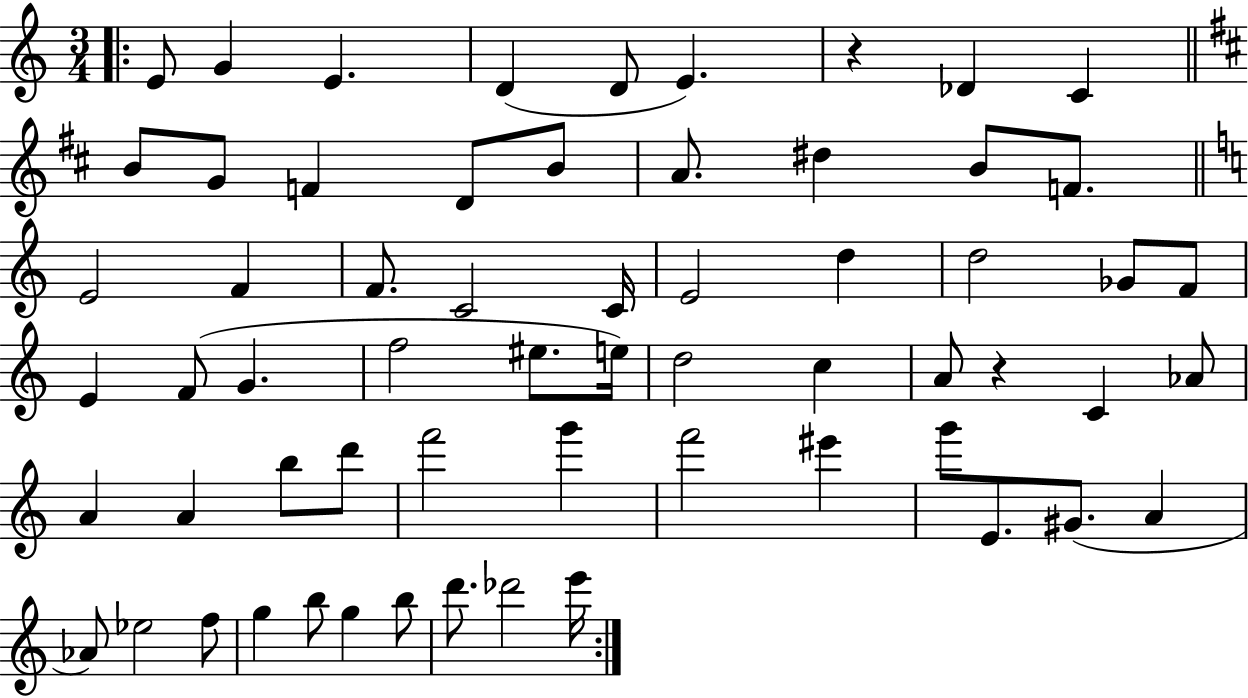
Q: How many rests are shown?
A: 2